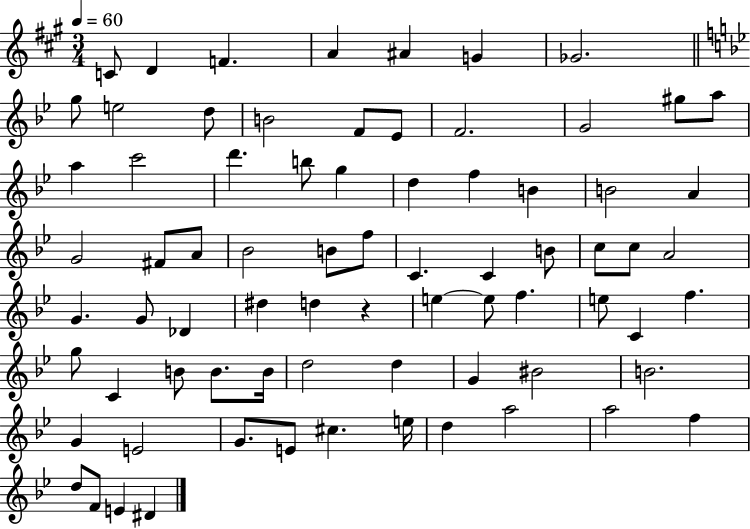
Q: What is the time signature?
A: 3/4